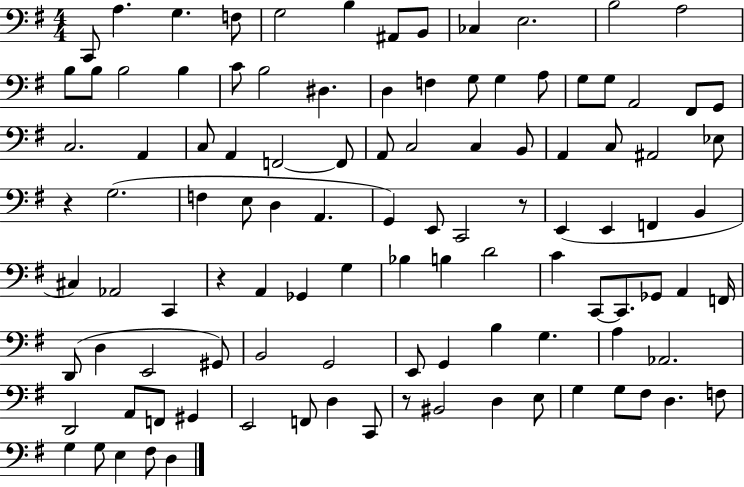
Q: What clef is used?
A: bass